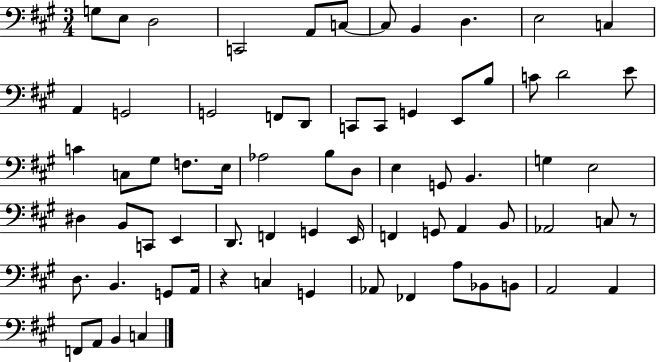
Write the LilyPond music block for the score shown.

{
  \clef bass
  \numericTimeSignature
  \time 3/4
  \key a \major
  g8 e8 d2 | c,2 a,8 c8~ | c8 b,4 d4. | e2 c4 | \break a,4 g,2 | g,2 f,8 d,8 | c,8 c,8 g,4 e,8 b8 | c'8 d'2 e'8 | \break c'4 c8 gis8 f8. e16 | aes2 b8 d8 | e4 g,8 b,4. | g4 e2 | \break dis4 b,8 c,8 e,4 | d,8. f,4 g,4 e,16 | f,4 g,8 a,4 b,8 | aes,2 c8 r8 | \break d8. b,4. g,8 a,16 | r4 c4 g,4 | aes,8 fes,4 a8 bes,8 b,8 | a,2 a,4 | \break f,8 a,8 b,4 c4 | \bar "|."
}